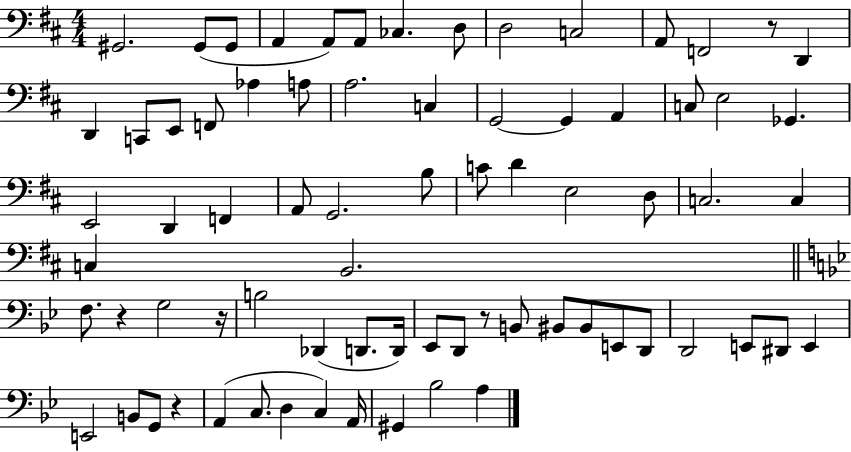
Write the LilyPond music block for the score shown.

{
  \clef bass
  \numericTimeSignature
  \time 4/4
  \key d \major
  gis,2. gis,8( gis,8 | a,4 a,8) a,8 ces4. d8 | d2 c2 | a,8 f,2 r8 d,4 | \break d,4 c,8 e,8 f,8 aes4 a8 | a2. c4 | g,2~ g,4 a,4 | c8 e2 ges,4. | \break e,2 d,4 f,4 | a,8 g,2. b8 | c'8 d'4 e2 d8 | c2. c4 | \break c4 b,2. | \bar "||" \break \key g \minor f8. r4 g2 r16 | b2 des,4( d,8. d,16) | ees,8 d,8 r8 b,8 bis,8 bis,8 e,8 d,8 | d,2 e,8 dis,8 e,4 | \break e,2 b,8 g,8 r4 | a,4( c8. d4 c4) a,16 | gis,4 bes2 a4 | \bar "|."
}